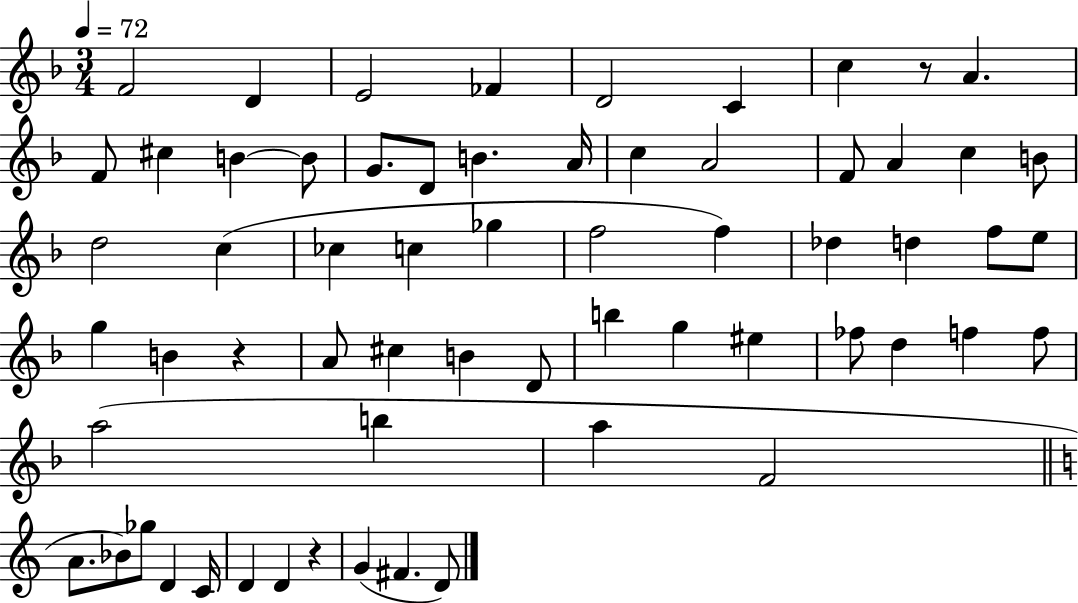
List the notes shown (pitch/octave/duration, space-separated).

F4/h D4/q E4/h Fb4/q D4/h C4/q C5/q R/e A4/q. F4/e C#5/q B4/q B4/e G4/e. D4/e B4/q. A4/s C5/q A4/h F4/e A4/q C5/q B4/e D5/h C5/q Cb5/q C5/q Gb5/q F5/h F5/q Db5/q D5/q F5/e E5/e G5/q B4/q R/q A4/e C#5/q B4/q D4/e B5/q G5/q E#5/q Fb5/e D5/q F5/q F5/e A5/h B5/q A5/q F4/h A4/e. Bb4/e Gb5/e D4/q C4/s D4/q D4/q R/q G4/q F#4/q. D4/e